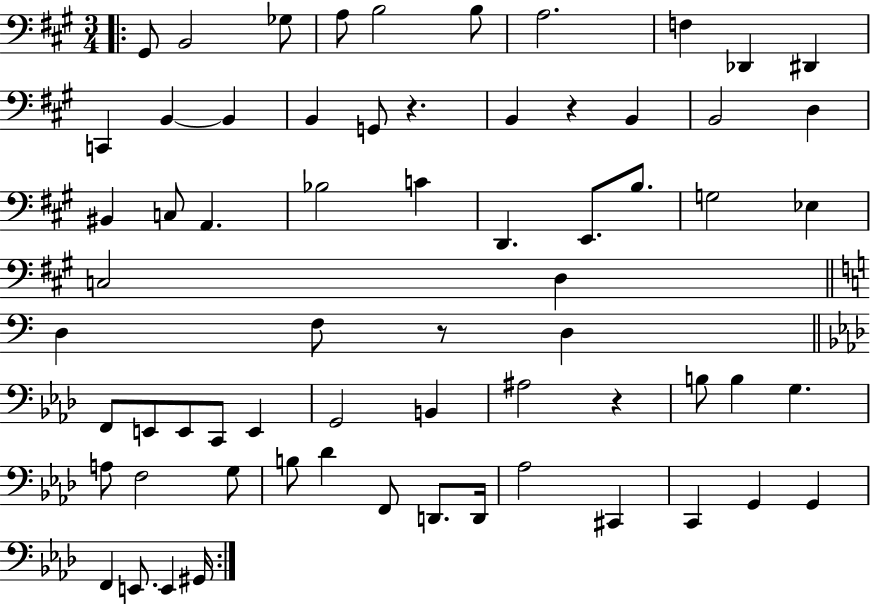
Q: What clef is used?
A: bass